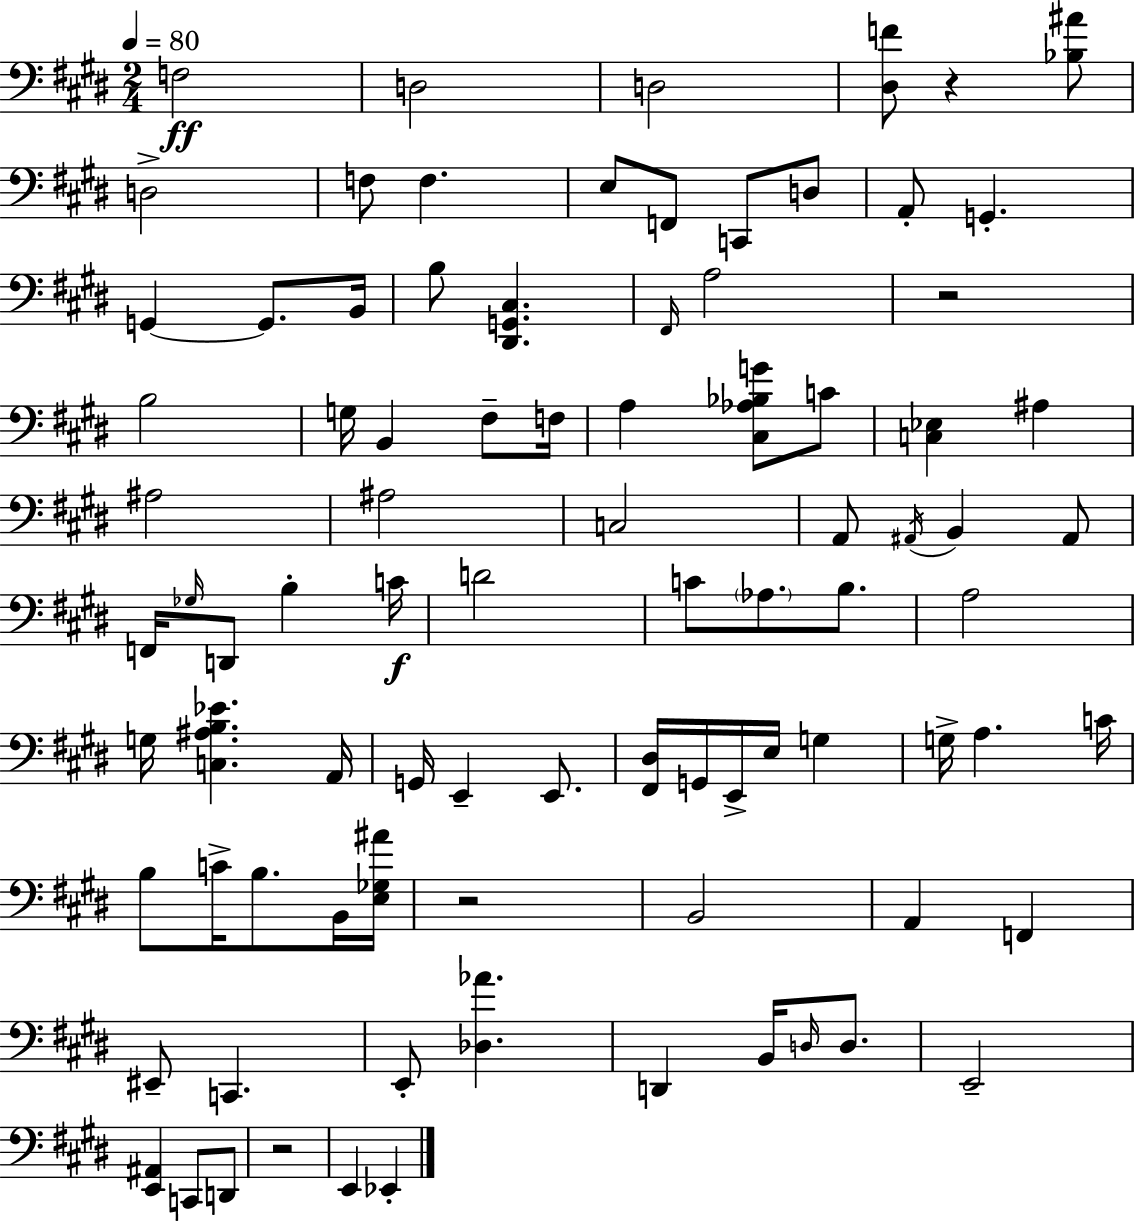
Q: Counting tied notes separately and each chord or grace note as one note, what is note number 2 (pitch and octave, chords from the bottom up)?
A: D3